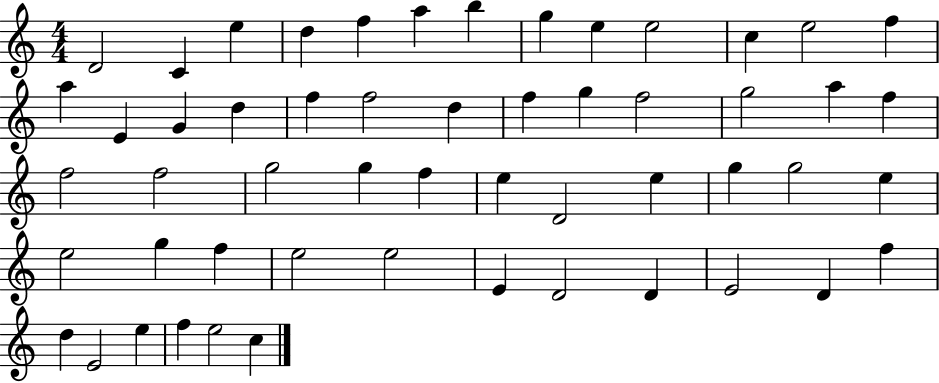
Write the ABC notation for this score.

X:1
T:
M:4/4
L:1/8
K:C
D4 C2 e2 | d2 f2 a2 b2 | g2 e2 e4 | c2 e4 f2 |
a2 E2 G2 d2 | f2 f4 d2 | f2 g2 f4 | g4 a2 f2 |
f4 f4 | g4 g2 f2 | e2 D4 e2 | g2 g4 e2 |
e4 g2 f2 | e4 e4 | E2 D4 D2 | E4 D2 f2 |
d2 E4 e2 | f2 e4 c2 |]